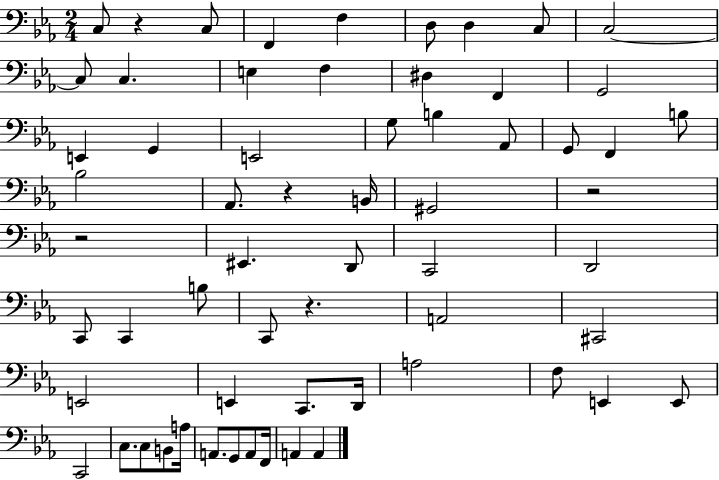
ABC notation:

X:1
T:
M:2/4
L:1/8
K:Eb clef=bass
C, z2 C, | F,,2 F,2 | D, D,2 C, | C,4- |
C, C,3 | =E,2 F,2 | ^D,2 F,,2 | G,,4 |
=E,,2 G,,2 | =E,,4 | G, =B,2 A,, | G,, F,,2 =B, |
B,4 | A,,3/2 z2 =B,,/2 | ^G,,4 | z4 |
z4 | ^E,,3 D,, | C,,4 | D,,4 |
C,, C,,2 =B, | C,, z3 | =A,,4 | ^C,,4 |
=E,,4 | =E,,2 C,,3/2 D,,/2 | =A,4 | F, =E,,2 =E,, |
C,,4 | C,3/2 C, =B,, =A,/2 | =A,,3/2 G,, =A,, F,,/2 | =A,,2 =A,,2 |]